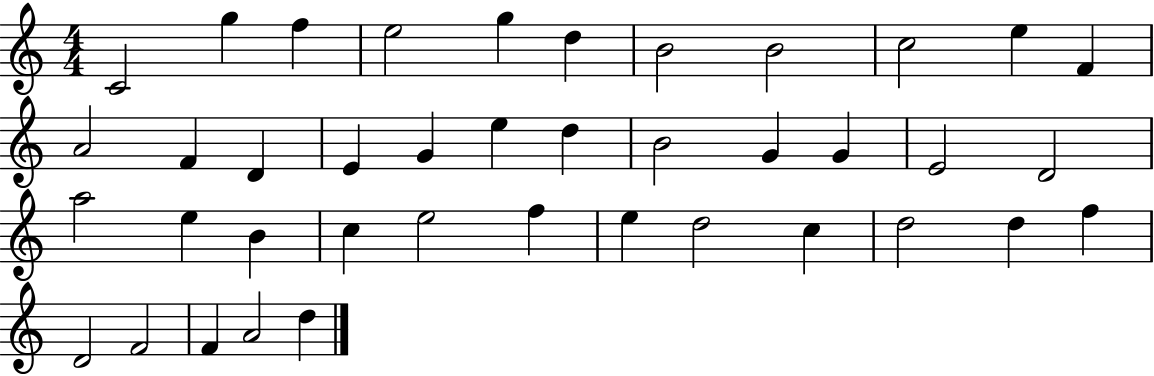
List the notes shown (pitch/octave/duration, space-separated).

C4/h G5/q F5/q E5/h G5/q D5/q B4/h B4/h C5/h E5/q F4/q A4/h F4/q D4/q E4/q G4/q E5/q D5/q B4/h G4/q G4/q E4/h D4/h A5/h E5/q B4/q C5/q E5/h F5/q E5/q D5/h C5/q D5/h D5/q F5/q D4/h F4/h F4/q A4/h D5/q